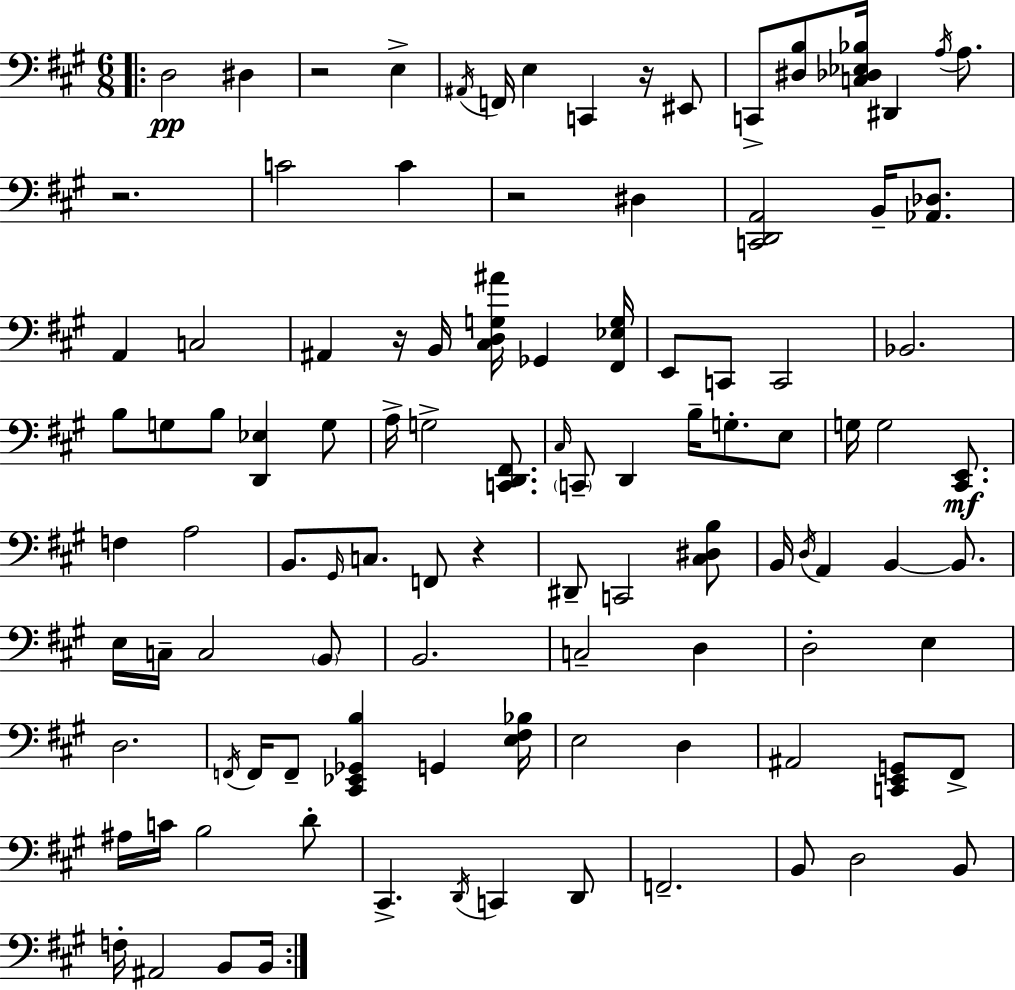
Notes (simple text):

D3/h D#3/q R/h E3/q {A#2/s} F2/s E3/q C2/q R/s E#2/e C2/e [D#3,B3]/e [C3,Db3,Eb3,Bb3]/s D#2/q {A3/s} A3/e. R/h. C4/h C4/q R/h D#3/q [C2,D2,A2]/h B2/s [Ab2,Db3]/e. A2/q C3/h A#2/q R/s B2/s [C#3,D3,G3,A#4]/s Gb2/q [F#2,Eb3,G3]/s E2/e C2/e C2/h Bb2/h. B3/e G3/e B3/e [D2,Eb3]/q G3/e A3/s G3/h [C2,D2,F#2]/e. {C#3/s} C2/e D2/q B3/s G3/e. E3/e G3/s G3/h [C#2,E2]/e. F3/q A3/h B2/e. {G#2/s} C3/e. F2/e R/q D#2/e C2/h [C#3,D#3,B3]/e B2/s {D3/s} A2/q B2/q B2/e. E3/s C3/s C3/h B2/e B2/h. C3/h D3/q D3/h E3/q D3/h. {F2/s} F2/s F2/e [C#2,Eb2,Gb2,B3]/q G2/q [E3,F#3,Bb3]/s E3/h D3/q A#2/h [C2,E2,G2]/e F#2/e A#3/s C4/s B3/h D4/e C#2/q. {D2/s} C2/q D2/e F2/h. B2/e D3/h B2/e F3/s A#2/h B2/e B2/s